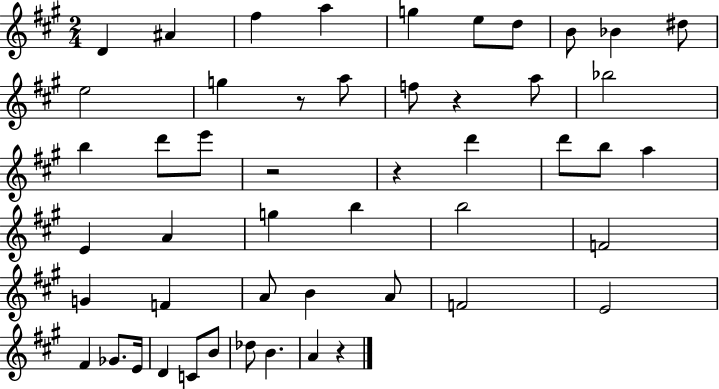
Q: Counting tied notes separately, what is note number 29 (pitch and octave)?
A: F4